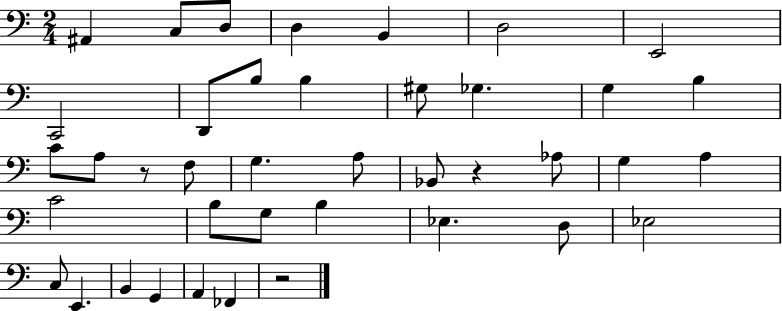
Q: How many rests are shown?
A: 3